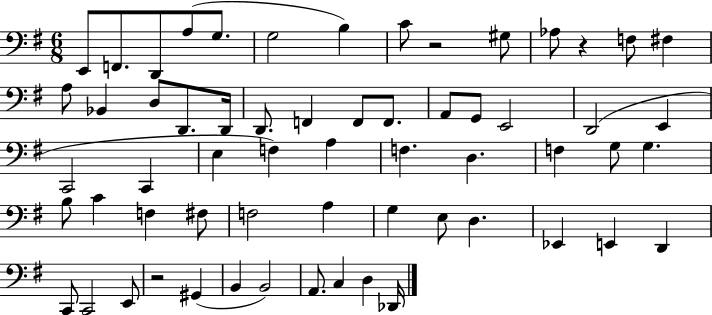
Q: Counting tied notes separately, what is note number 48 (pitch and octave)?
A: D2